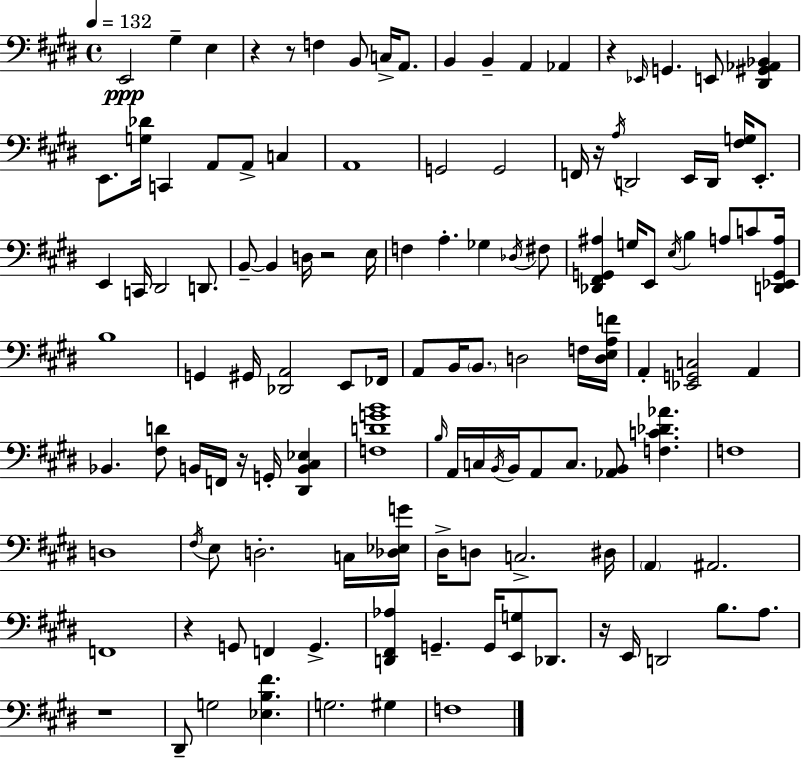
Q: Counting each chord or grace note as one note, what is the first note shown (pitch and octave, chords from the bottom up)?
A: E2